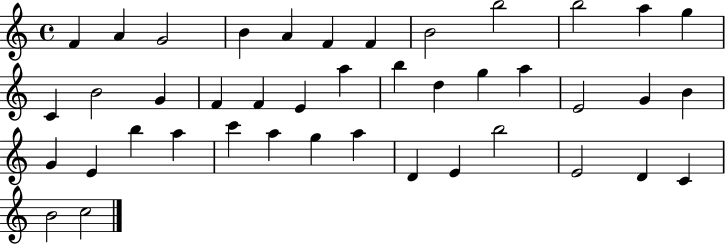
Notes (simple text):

F4/q A4/q G4/h B4/q A4/q F4/q F4/q B4/h B5/h B5/h A5/q G5/q C4/q B4/h G4/q F4/q F4/q E4/q A5/q B5/q D5/q G5/q A5/q E4/h G4/q B4/q G4/q E4/q B5/q A5/q C6/q A5/q G5/q A5/q D4/q E4/q B5/h E4/h D4/q C4/q B4/h C5/h